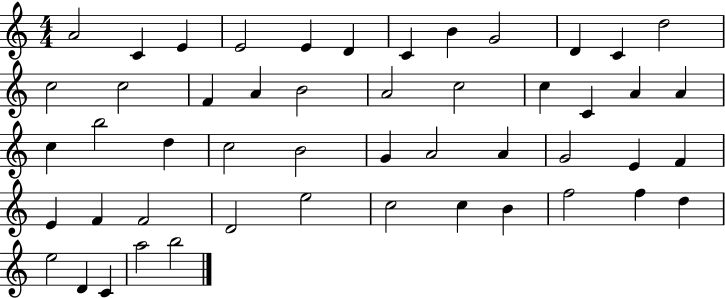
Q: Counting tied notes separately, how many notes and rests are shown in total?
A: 50